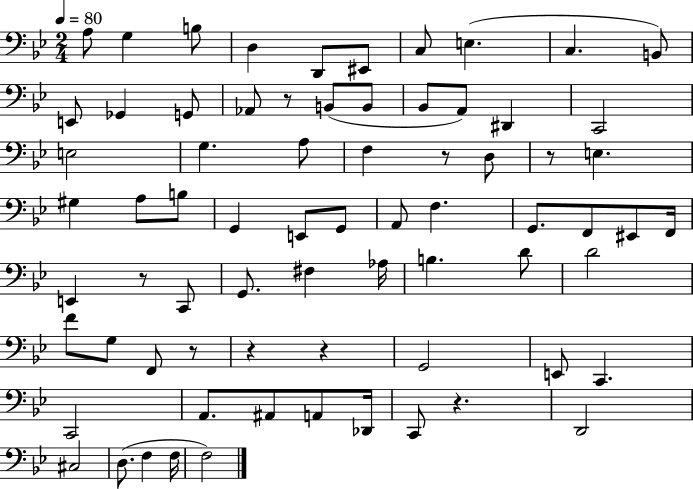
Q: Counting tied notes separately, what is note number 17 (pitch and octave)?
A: Bb2